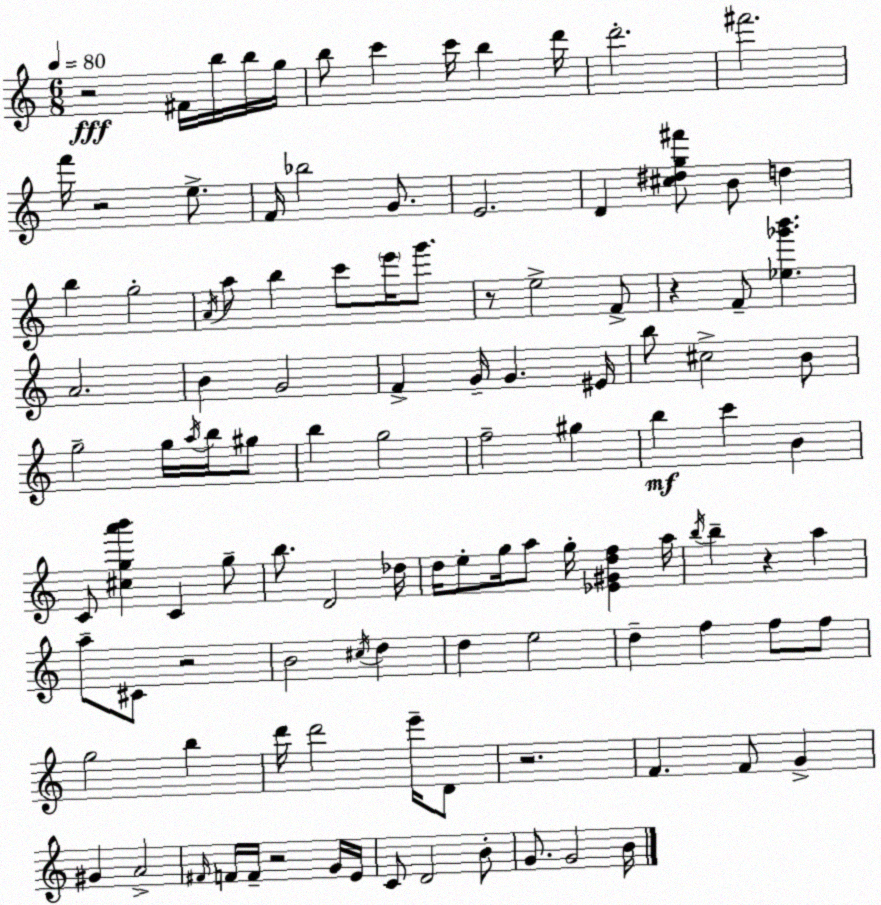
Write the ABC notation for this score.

X:1
T:
M:6/8
L:1/8
Q:1/4=80
K:C
!fff!z4 ^F/2 b/2 b/2 g/2 | b c'2 c'/2 b2 d'/2 | .d'6 | ^f'6 |
f'/2 z4 !accent!e3/2 | F/2 _b4 G3/2 | E6 | D2 [^c^dg^f'] B =d2 |
b2 .g4 | {/A/2} a b2 c' e'/2 g'3/2 | z !accent!e4 !accent!F | z2 !tenuto!F [_e_g'b']3 |
A6 | B2 G4 | !accent!F2 !tenuto!G/2 G3 ^E/2 | b !accent!^c4 B |
!tenuto!g4 g/2 {/a/2} b/2 ^g | b2 g4 | !tenuto!f4 ^g2 | !mf!b2 c'2 B2 |
C [^cga'b']2 =C2 !tenuto!g | b3/2 D4 _d/2 | d/2 .e g/2 a .g/2 [_E^Gdf]2 a/2 | {/b/2} !tenuto!b2 z2 a2 |
!tenuto!a ^C z4 | B4 {/^c/2} d2 | d2 e4 | !tenuto!d2 f2 f f |
g4 b2 | d'/2 d'4 !tenuto!e'/2 D | z6 | F3 F !accent!G2 |
^G2 !accent!A4 | {^F/2} =F/2 !tenuto!=F/2 z4 G/2 E/2 | C D4 .B | G3/2 G4 B/2 |]